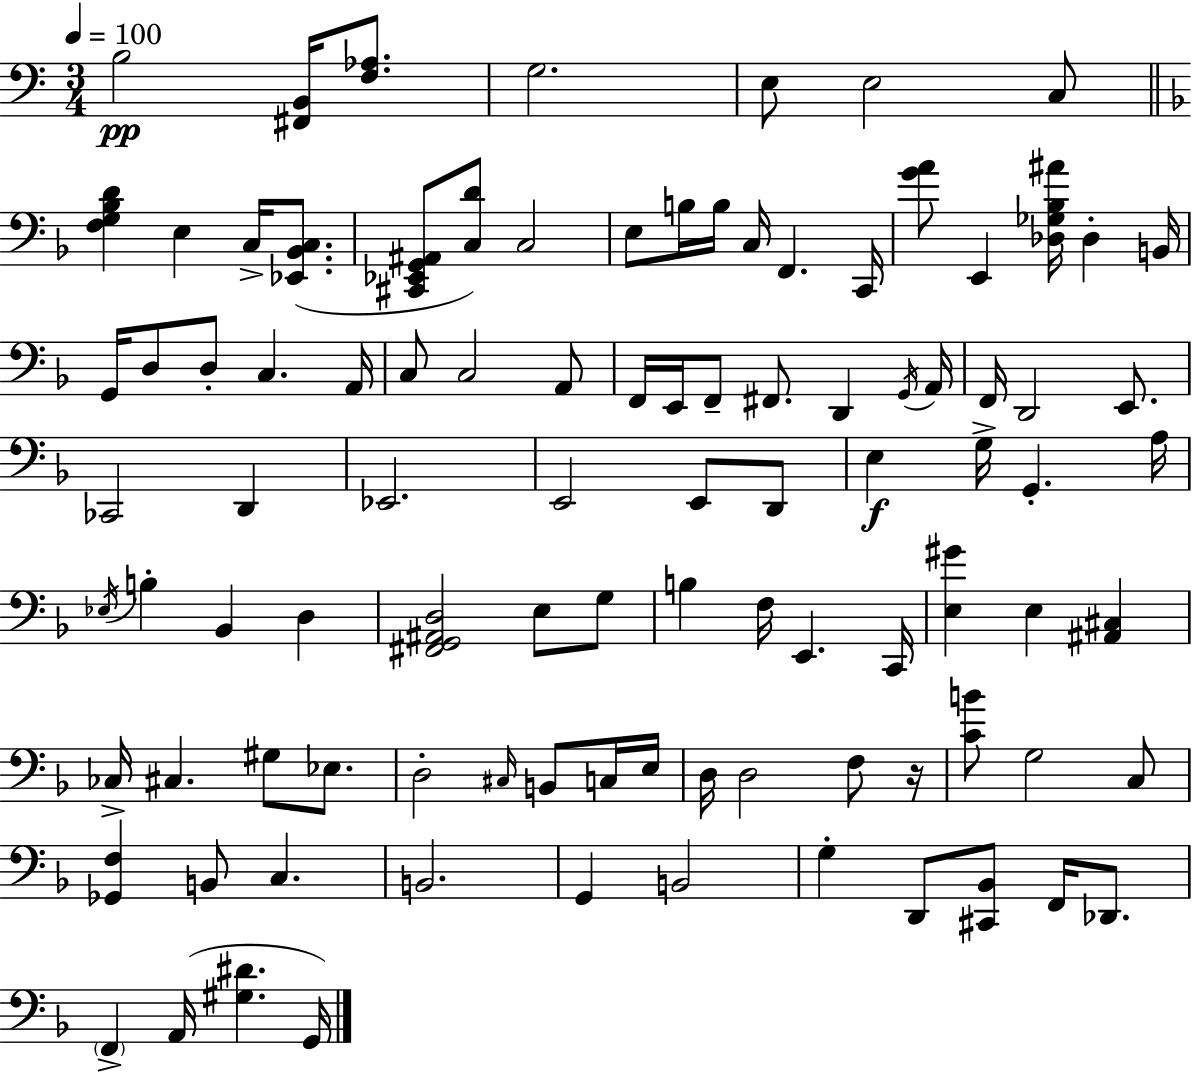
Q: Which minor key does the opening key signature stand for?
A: A minor